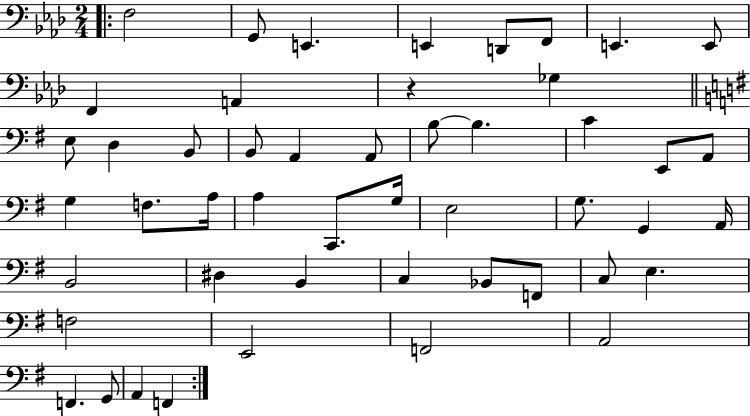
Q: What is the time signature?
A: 2/4